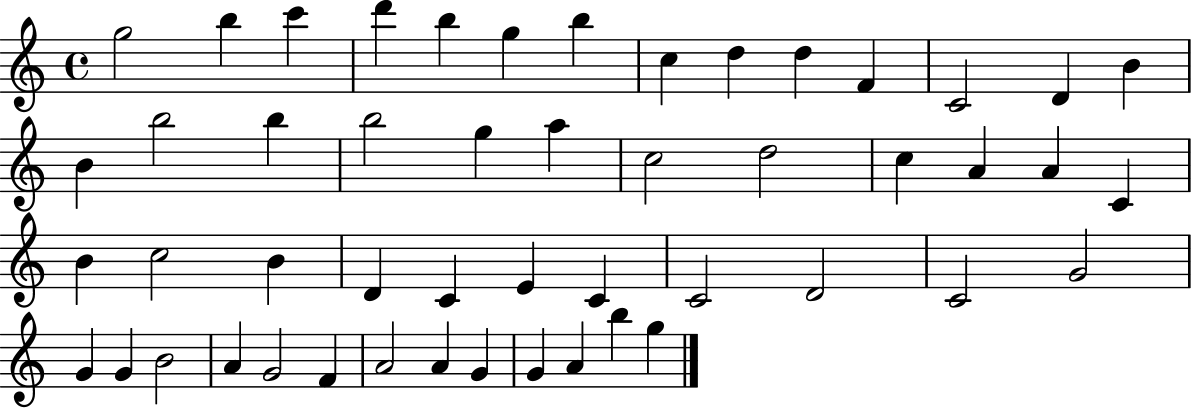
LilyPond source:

{
  \clef treble
  \time 4/4
  \defaultTimeSignature
  \key c \major
  g''2 b''4 c'''4 | d'''4 b''4 g''4 b''4 | c''4 d''4 d''4 f'4 | c'2 d'4 b'4 | \break b'4 b''2 b''4 | b''2 g''4 a''4 | c''2 d''2 | c''4 a'4 a'4 c'4 | \break b'4 c''2 b'4 | d'4 c'4 e'4 c'4 | c'2 d'2 | c'2 g'2 | \break g'4 g'4 b'2 | a'4 g'2 f'4 | a'2 a'4 g'4 | g'4 a'4 b''4 g''4 | \break \bar "|."
}